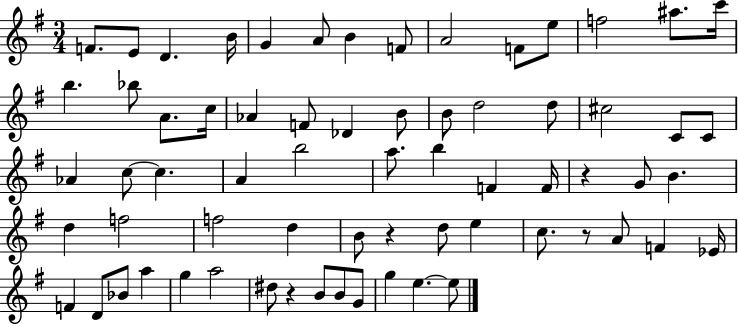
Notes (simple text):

F4/e. E4/e D4/q. B4/s G4/q A4/e B4/q F4/e A4/h F4/e E5/e F5/h A#5/e. C6/s B5/q. Bb5/e A4/e. C5/s Ab4/q F4/e Db4/q B4/e B4/e D5/h D5/e C#5/h C4/e C4/e Ab4/q C5/e C5/q. A4/q B5/h A5/e. B5/q F4/q F4/s R/q G4/e B4/q. D5/q F5/h F5/h D5/q B4/e R/q D5/e E5/q C5/e. R/e A4/e F4/q Eb4/s F4/q D4/e Bb4/e A5/q G5/q A5/h D#5/e R/q B4/e B4/e G4/e G5/q E5/q. E5/e